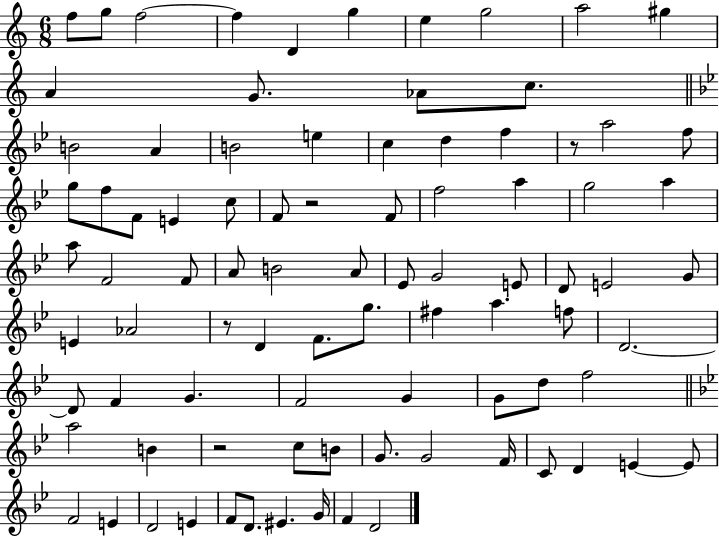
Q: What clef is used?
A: treble